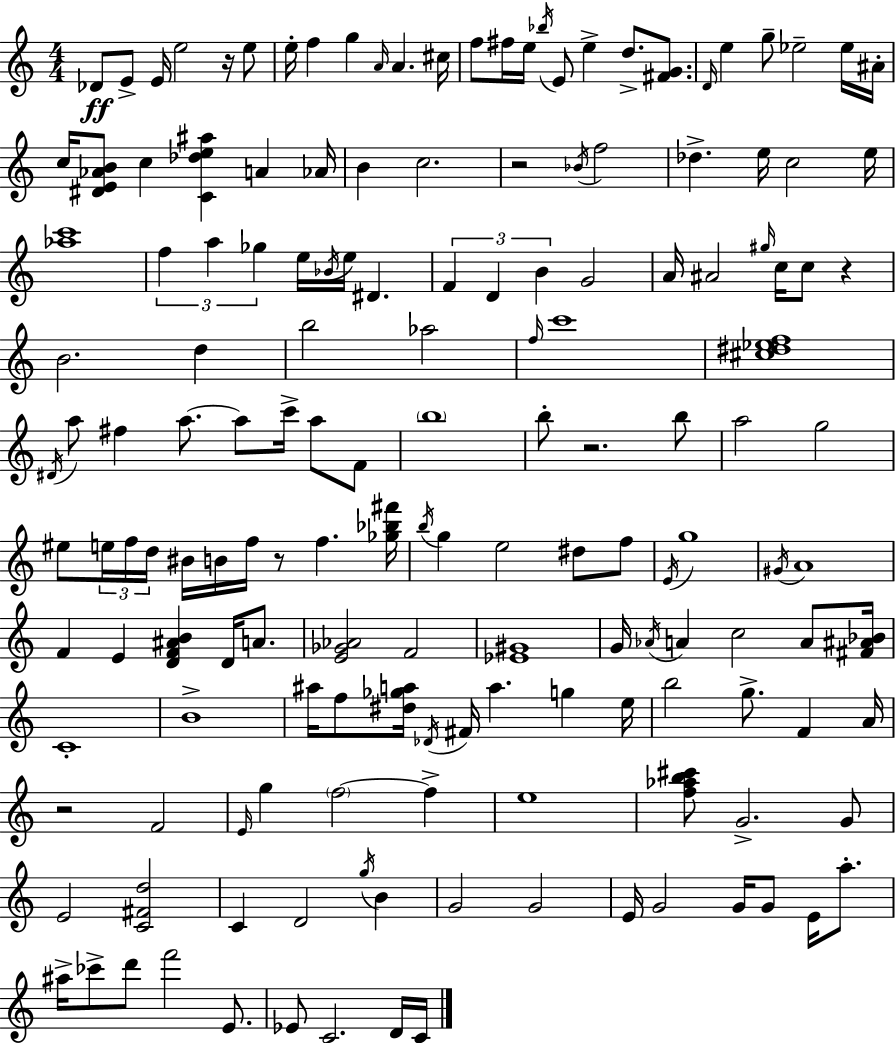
{
  \clef treble
  \numericTimeSignature
  \time 4/4
  \key c \major
  des'8\ff e'8-> e'16 e''2 r16 e''8 | e''16-. f''4 g''4 \grace { a'16 } a'4. cis''16 | f''8 fis''16 e''16 \acciaccatura { bes''16 } e'8 e''4-> d''8.-> <fis' g'>8. | \grace { d'16 } e''4 g''8-- ees''2-- ees''16 ais'16-. | \break c''16 <dis' e' aes' b'>8 c''4 <c' des'' e'' ais''>4 a'4 aes'16 | b'4 c''2. | r2 \acciaccatura { bes'16 } f''2 | des''4.-> e''16 c''2 e''16 | \break <aes'' c'''>1 | \tuplet 3/2 { f''4 a''4 ges''4 } e''16 \acciaccatura { bes'16 } e''16 dis'4. | \tuplet 3/2 { f'4 d'4 b'4 } g'2 | a'16 ais'2 \grace { gis''16 } c''16 c''8 r4 | \break b'2. d''4 | b''2 aes''2 | \grace { f''16 } c'''1 | <cis'' dis'' ees'' f''>1 | \break \acciaccatura { dis'16 } a''8 fis''4 a''8.~ a''8 c'''16-> a''8 f'8 | \parenthesize b''1 | b''8-. r2. b''8 | a''2 g''2 | \break eis''8 \tuplet 3/2 { e''16 f''16 d''16 } bis'16 b'16 f''16 r8 f''4. <ges'' bes'' fis'''>16 | \acciaccatura { b''16 } g''4 e''2 dis''8 f''8 | \acciaccatura { e'16 } g''1 | \acciaccatura { gis'16 } a'1 | \break f'4 e'4 <d' f' ais' b'>4 d'16 a'8. | <e' ges' aes'>2 f'2 | <ees' gis'>1 | g'16 \acciaccatura { aes'16 } a'4 c''2 a'8 <fis' ais' bes'>16 | \break c'1-. | b'1-> | ais''16 f''8 <dis'' ges'' a''>16 \acciaccatura { des'16 } fis'16 a''4. g''4 e''16 | b''2 g''8.-> f'4 a'16 | \break r2 f'2 | \grace { e'16 } g''4 \parenthesize f''2~ f''4-> | e''1 | <f'' aes'' b'' cis'''>8 g'2.-> g'8 | \break e'2 <c' fis' d''>2 | c'4 d'2 \acciaccatura { g''16 } b'4 | g'2 g'2 | e'16 g'2 g'16 g'8 e'16 a''8.-. | \break ais''16-> ces'''8-> d'''8 f'''2 e'8. | ees'8 c'2. d'16 c'16 | \bar "|."
}